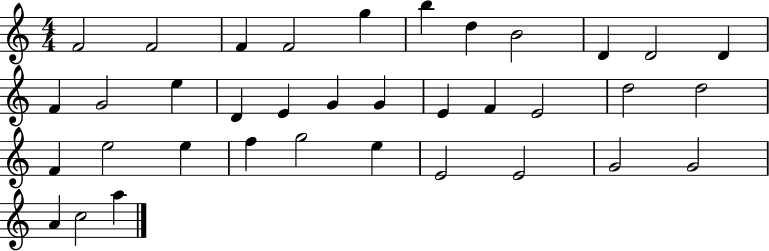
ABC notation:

X:1
T:
M:4/4
L:1/8
K:C
F4 F4 | F2 F4 g2 | b2 d2 B4 | D2 D4 D2 |
F2 G4 e2 | D2 E2 G2 G2 | E2 F2 E4 | d4 d4 |
F2 e4 e2 | f2 g4 e2 | E4 E4 | G4 G4 |
A2 c4 a2 |]